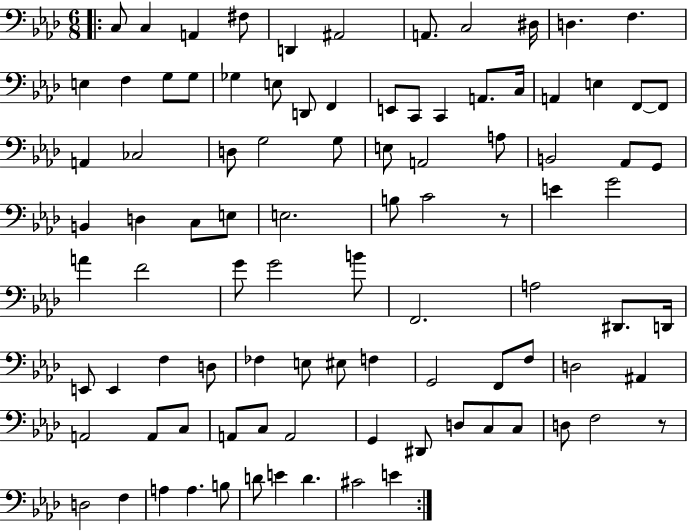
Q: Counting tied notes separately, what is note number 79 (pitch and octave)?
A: D3